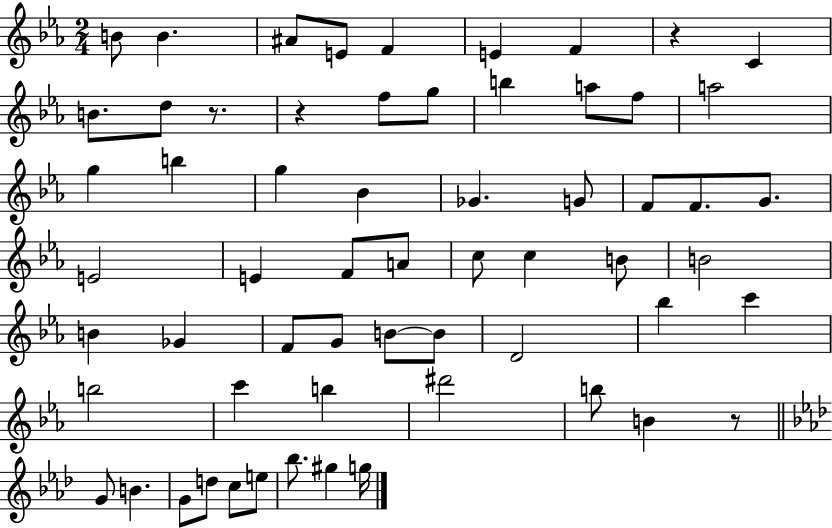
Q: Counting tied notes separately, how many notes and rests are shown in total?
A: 61